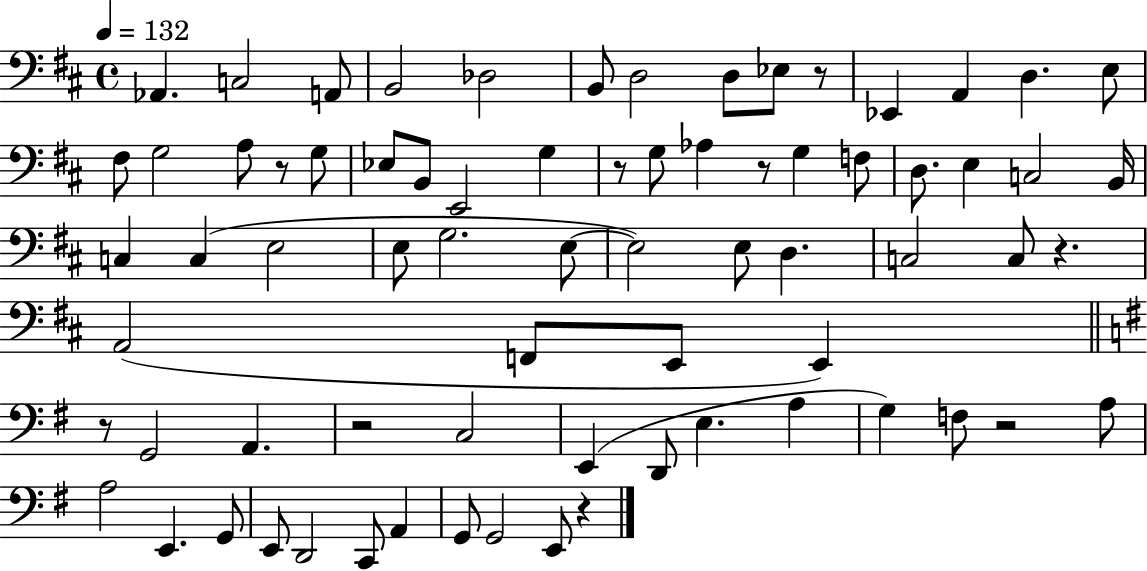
{
  \clef bass
  \time 4/4
  \defaultTimeSignature
  \key d \major
  \tempo 4 = 132
  aes,4. c2 a,8 | b,2 des2 | b,8 d2 d8 ees8 r8 | ees,4 a,4 d4. e8 | \break fis8 g2 a8 r8 g8 | ees8 b,8 e,2 g4 | r8 g8 aes4 r8 g4 f8 | d8. e4 c2 b,16 | \break c4 c4( e2 | e8 g2. e8~ | e2) e8 d4. | c2 c8 r4. | \break a,2( f,8 e,8 e,4) | \bar "||" \break \key g \major r8 g,2 a,4. | r2 c2 | e,4( d,8 e4. a4 | g4) f8 r2 a8 | \break a2 e,4. g,8 | e,8 d,2 c,8 a,4 | g,8 g,2 e,8 r4 | \bar "|."
}